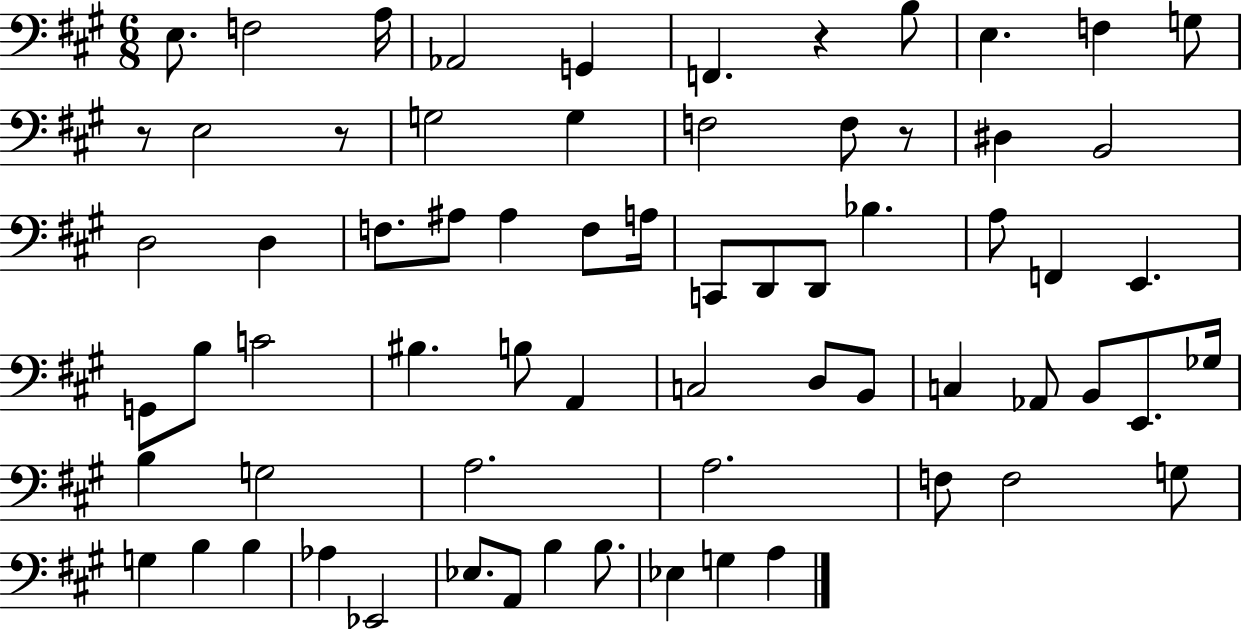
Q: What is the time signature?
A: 6/8